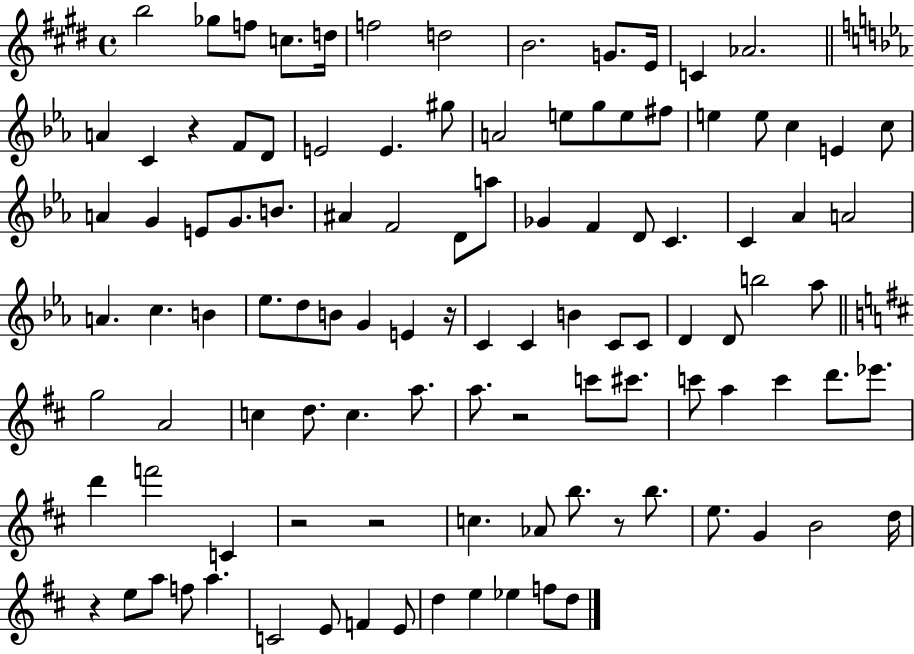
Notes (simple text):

B5/h Gb5/e F5/e C5/e. D5/s F5/h D5/h B4/h. G4/e. E4/s C4/q Ab4/h. A4/q C4/q R/q F4/e D4/e E4/h E4/q. G#5/e A4/h E5/e G5/e E5/e F#5/e E5/q E5/e C5/q E4/q C5/e A4/q G4/q E4/e G4/e. B4/e. A#4/q F4/h D4/e A5/e Gb4/q F4/q D4/e C4/q. C4/q Ab4/q A4/h A4/q. C5/q. B4/q Eb5/e. D5/e B4/e G4/q E4/q R/s C4/q C4/q B4/q C4/e C4/e D4/q D4/e B5/h Ab5/e G5/h A4/h C5/q D5/e. C5/q. A5/e. A5/e. R/h C6/e C#6/e. C6/e A5/q C6/q D6/e. Eb6/e. D6/q F6/h C4/q R/h R/h C5/q. Ab4/e B5/e. R/e B5/e. E5/e. G4/q B4/h D5/s R/q E5/e A5/e F5/e A5/q. C4/h E4/e F4/q E4/e D5/q E5/q Eb5/q F5/e D5/e